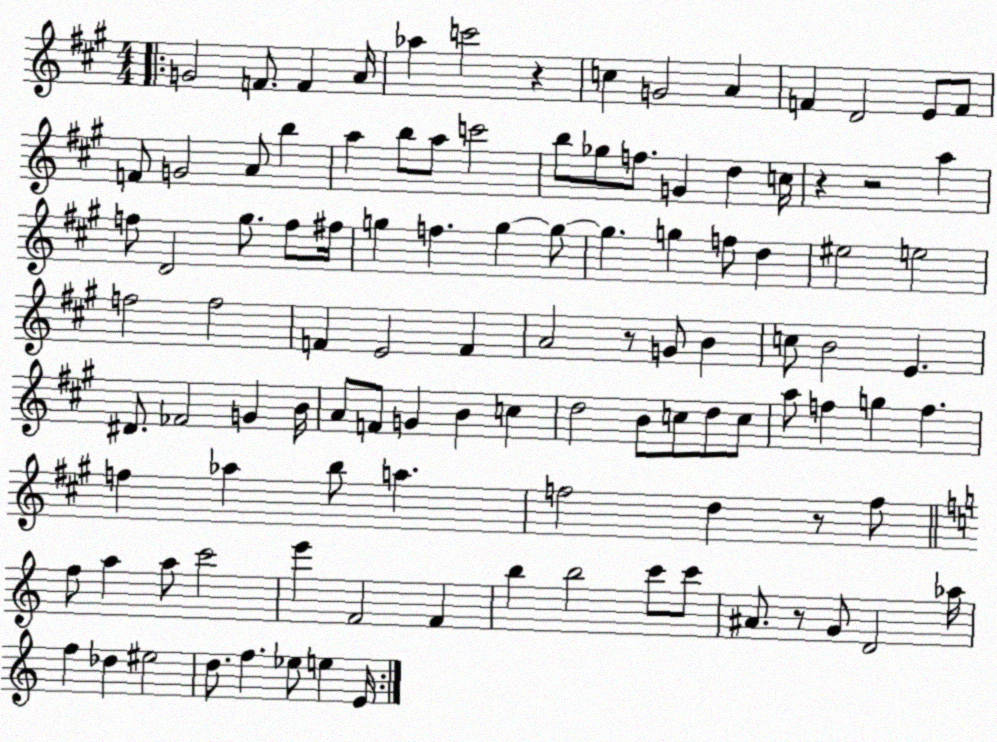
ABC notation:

X:1
T:
M:4/4
L:1/8
K:A
|: =G4 =F3/2 =F2 A/2 | _a2 =c'4 z2 | =c2 =G4 A2 | =F2 D4 E =F |
=F =G4 A b2 | a2 b a =c'4 | b _g =f3/2 =G2 d2 =c/2 | z2 z4 a2 |
=f D4 g3/2 =f ^f/2 | =g2 =f3 =g2- =g- | =g3 =g2 =f d2 | ^e4 =e4 |
=f4 =f4 | =F2 E4 =F2 | A4 z =G B2 | =c B4 E3 |
^D3/2 _F4 =G2 B/2 | A =F =G2 B2 =c2 | d4 B =c d =c | a =f2 =g2 =f3 |
=f2 _a2 b =a3 | =f4 d2 z =f ||
K:Am
f a2 a c'4 | e'2 F4 F2 | b2 b4 c' c' | ^A3/2 z G D4 _a/2 |
f2 _d2 ^e4 | d3/2 f3 _e =e2 =E/2 :|